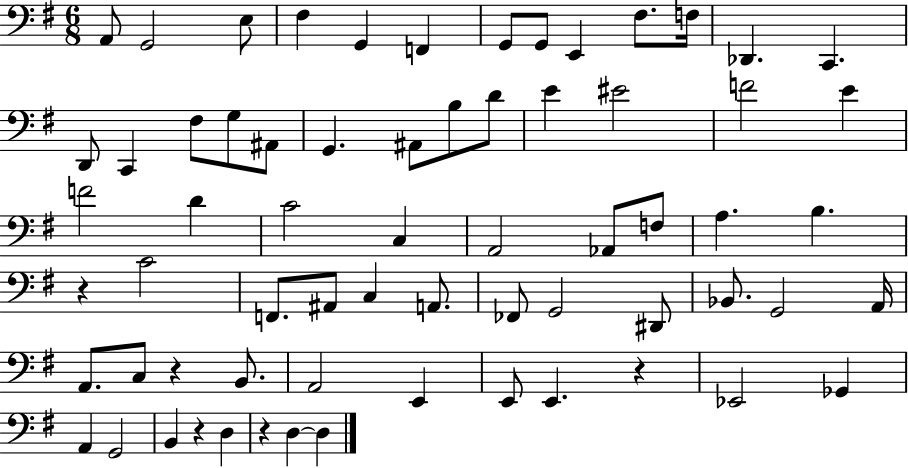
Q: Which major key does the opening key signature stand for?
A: G major